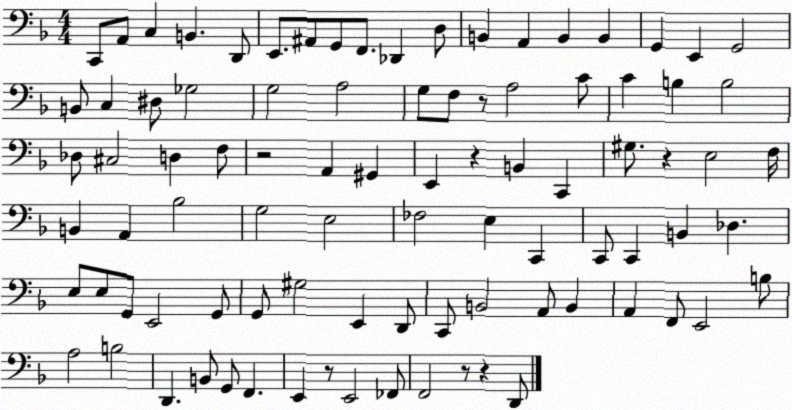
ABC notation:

X:1
T:
M:4/4
L:1/8
K:F clef=bass
C,, A,, C,2 =B,,3 D,, | E,,3/2 ^A,, G,, F,,3/2 _D,,2 =D, | =B,,2 A,,2 =B,,2 =B,,2 | G,,2 E,,2 G,,4 |
=B,, C,2 ^D, _G,4 | G,4 A,4 | G, F, z A,4 C | C2 =B,2 =B,4 |
_D, ^C,4 =D,2 F, | z4 A,,2 ^G,,2 | E,,2 z2 =B,,2 C,,2 | ^G,3/2 z2 E,4 F,/2 |
=B,,2 A,,2 _B,4 | G,4 E,4 | _F,4 E,2 C,,2 | C,, C,,2 =B,,2 _D,3 |
E, E, G,, E,,4 G,, | G,, ^G,4 E,,2 D,, | C,, =B,,4 A,, =B,,2 | A,,2 F,, E,,4 =B, |
A,4 =B,4 | D,,3 =B,, G,, F,,3 | E,,2 z E,,4 _F,, | F,,4 z z2 D,, |]